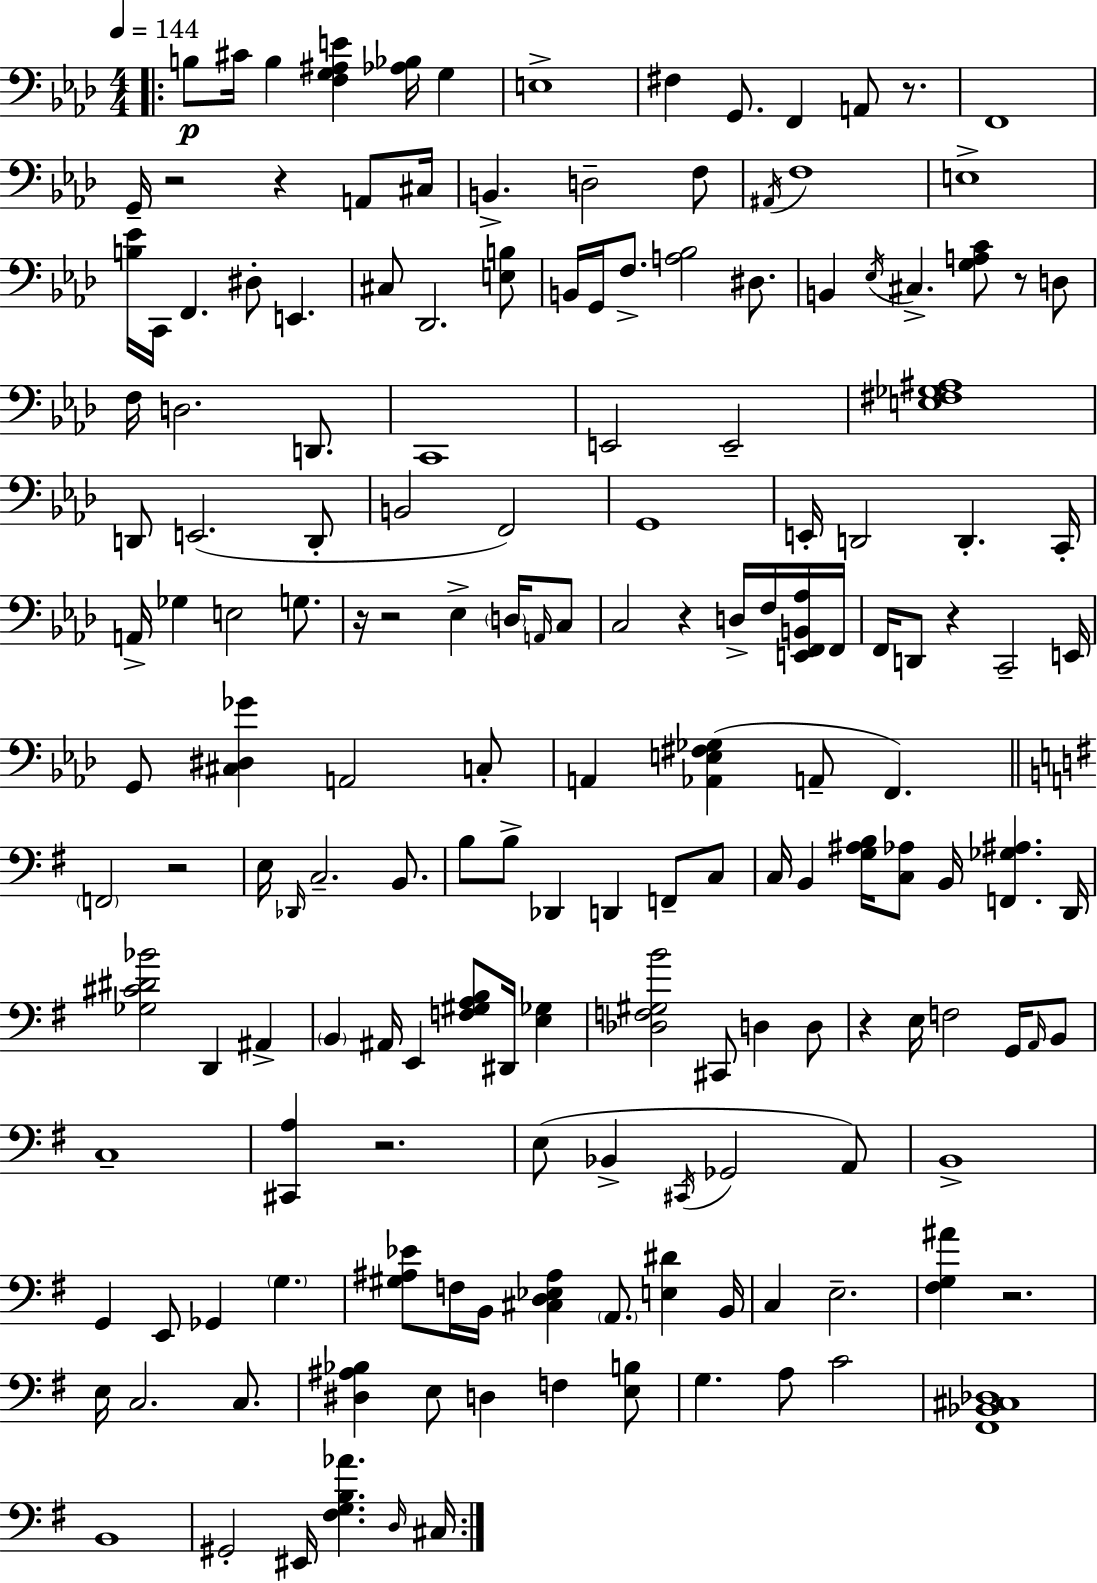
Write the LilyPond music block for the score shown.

{
  \clef bass
  \numericTimeSignature
  \time 4/4
  \key f \minor
  \tempo 4 = 144
  \repeat volta 2 { \bar ".|:" b8\p cis'16 b4 <f g ais e'>4 <aes bes>16 g4 | e1-> | fis4 g,8. f,4 a,8 r8. | f,1 | \break g,16-- r2 r4 a,8 cis16 | b,4.-> d2-- f8 | \acciaccatura { ais,16 } f1 | e1-> | \break <b ees'>16 c,16 f,4. dis8-. e,4. | cis8 des,2. <e b>8 | b,16 g,16 f8.-> <a bes>2 dis8. | b,4 \acciaccatura { ees16 } cis4.-> <g a c'>8 r8 d8 | \break f16 d2. d,8. | c,1 | e,2 e,2-- | <e fis ges ais>1 | \break d,8 e,2.( d,8-. | b,2 f,2) | g,1 | e,16-. d,2 d,4.-. c,16-. | \break a,16-> ges4 e2 g8. | r16 r2 ees4-> \parenthesize d16 \grace { a,16 } c8 | c2 r4 d16-> f16 <e, f, b, aes>16 f,16 | f,16 d,8 r4 c,2-- e,16 | \break g,8 <cis dis ges'>4 a,2 c8-. | a,4 <aes, e fis ges>4( a,8-- f,4.) | \bar "||" \break \key g \major \parenthesize f,2 r2 | e16 \grace { des,16 } c2.-- b,8. | b8 b8-> des,4 d,4 f,8-- c8 | c16 b,4 <g ais b>16 <c aes>8 b,16 <f, ges ais>4. d,16 | \break <ges cis' dis' bes'>2 d,4 ais,4-> | \parenthesize b,4 ais,16 e,4 <f gis a b>8 dis,16 <e ges>4 | <des f gis b'>2 cis,8 d4 d8 | r4 e16 f2 g,16 \grace { a,16 } b,8 | \break c1-- | <cis, a>4 r2. | e8( bes,4-> \acciaccatura { cis,16 } ges,2 a,8) | b,1-> | \break g,4 e,8 ges,4 \parenthesize g4. | <gis ais ees'>8 f16 b,16 <cis d ees ais>4 \parenthesize a,8. <e dis'>4 b,16 | c4 e2.-- | <fis g ais'>4 r2. | \break e16 c2. c8. | <dis ais bes>4 e8 d4 f4 <e b>8 | g4. a8 c'2 | <fis, bes, cis des>1 | \break b,1 | gis,2-. eis,16 <fis g b aes'>4. \grace { d16 } cis16 | }
}